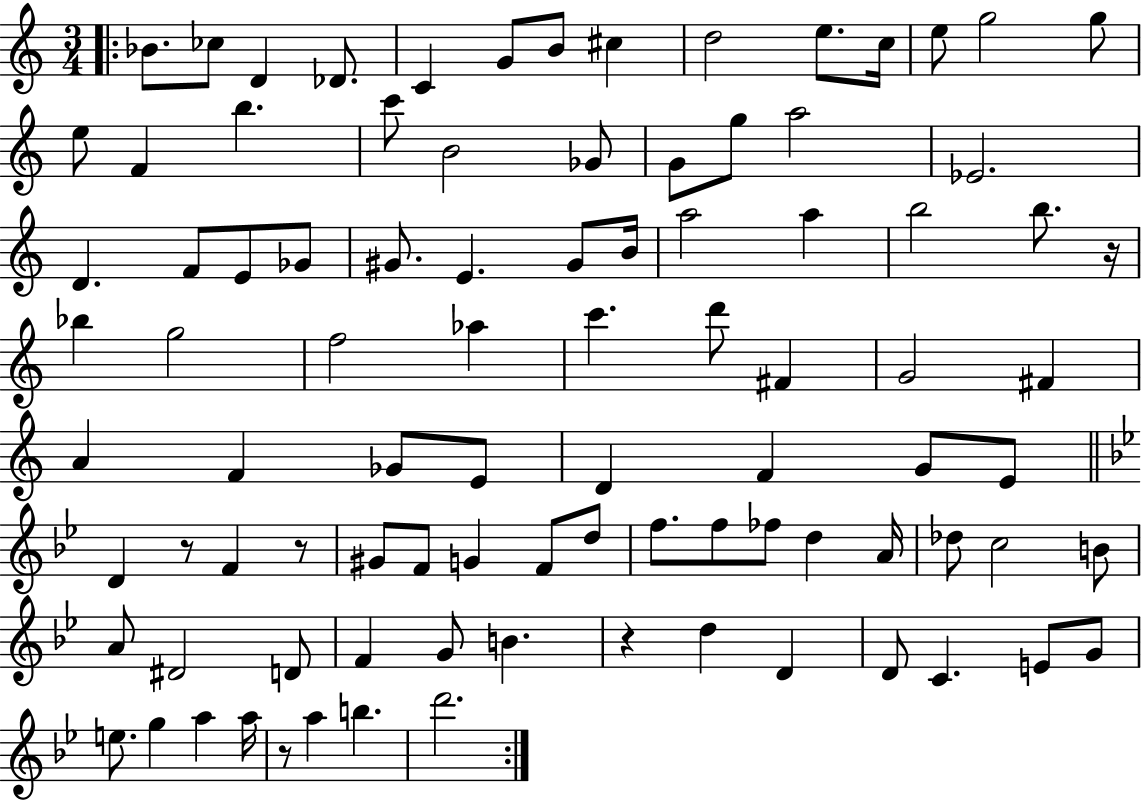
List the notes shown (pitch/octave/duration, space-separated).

Bb4/e. Cb5/e D4/q Db4/e. C4/q G4/e B4/e C#5/q D5/h E5/e. C5/s E5/e G5/h G5/e E5/e F4/q B5/q. C6/e B4/h Gb4/e G4/e G5/e A5/h Eb4/h. D4/q. F4/e E4/e Gb4/e G#4/e. E4/q. G#4/e B4/s A5/h A5/q B5/h B5/e. R/s Bb5/q G5/h F5/h Ab5/q C6/q. D6/e F#4/q G4/h F#4/q A4/q F4/q Gb4/e E4/e D4/q F4/q G4/e E4/e D4/q R/e F4/q R/e G#4/e F4/e G4/q F4/e D5/e F5/e. F5/e Fb5/e D5/q A4/s Db5/e C5/h B4/e A4/e D#4/h D4/e F4/q G4/e B4/q. R/q D5/q D4/q D4/e C4/q. E4/e G4/e E5/e. G5/q A5/q A5/s R/e A5/q B5/q. D6/h.